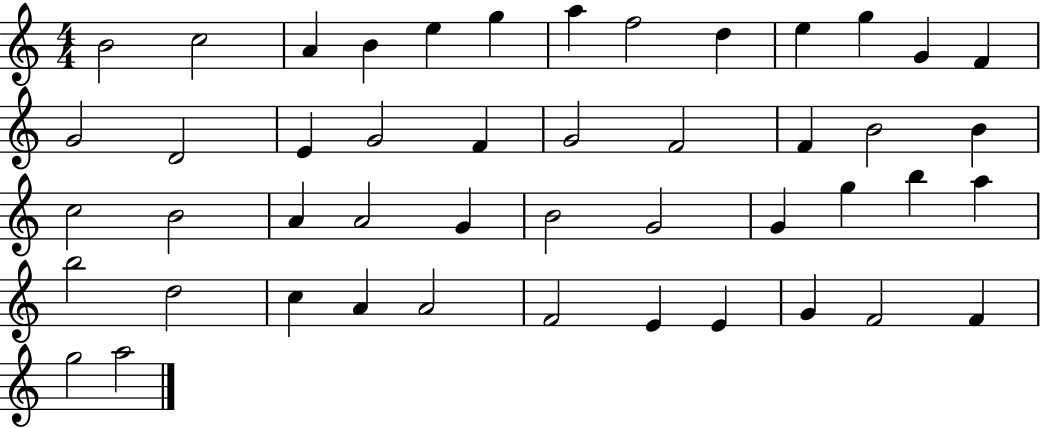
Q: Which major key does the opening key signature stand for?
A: C major